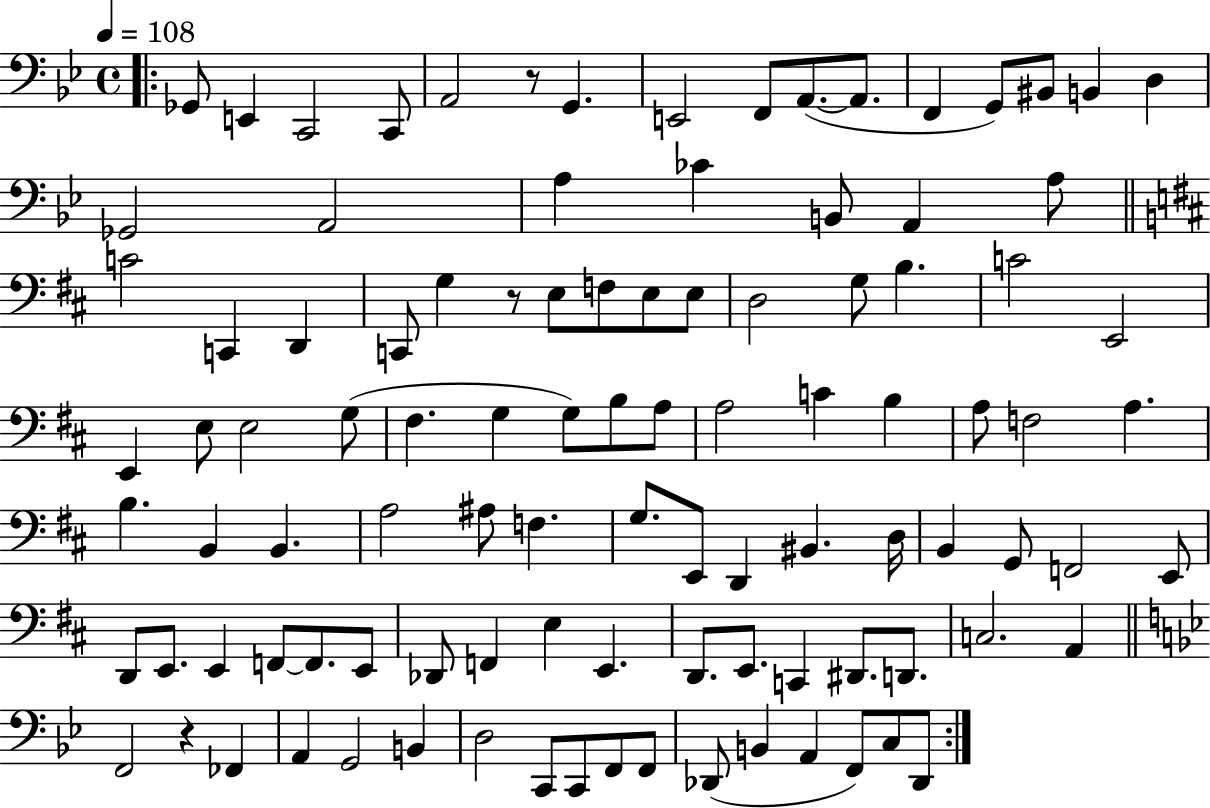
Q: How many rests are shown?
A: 3